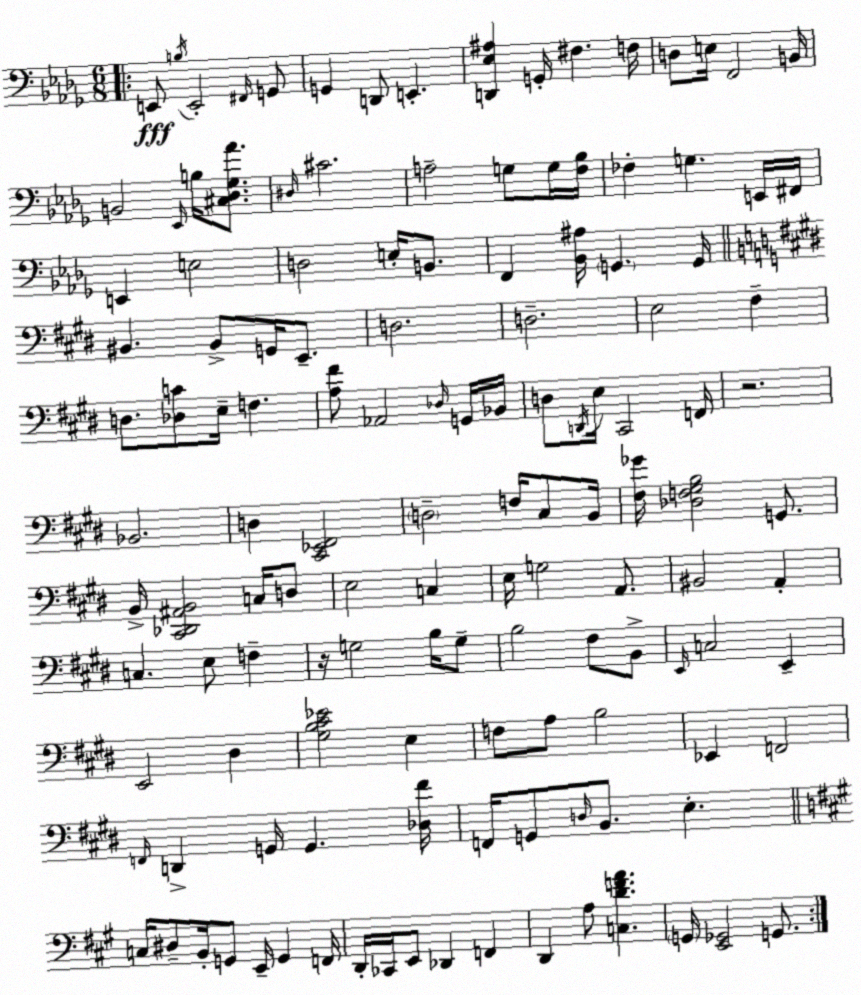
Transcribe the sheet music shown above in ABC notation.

X:1
T:
M:6/8
L:1/8
K:Bbm clef=bass
|: !fff!=E,, {/=B,/2} .=E,,4 {^F,,/2} =G,, | =G,,2 =D,, .=E,,3 | [=D,,E,^A,]2 .=G,,/2 ^F,3 =F,/2 | =D, =E,/2 F,,4 =B,,/2 |
=B,,4 {E,,/2} =B,/2 [^C,D,G,A]3/2 | {^D,/2} ^C6 | !tenuto!=A,4 =G, =G,/2 [F,B,]/2 | ._F,2 =G,3 =E,,/2 ^F,,/2 |
=E,,2 =E,4 | =D,4 .=E,/2 =B,,3/2 | F,,2 [B,,^A,]/2 =G,,3 =G,,/2 ||
K:E clef=bass
^B,,3 !accent!^B,, =G,,/2 !tenuto!E,,3/2 | =D,6 | !tenuto!=D,6 | E,4 !tenuto!F,2 |
=D,3/2 [_D,=C] !tenuto!E,/2 =F,3 | [A,F] _A,,4 {_D,/2} =G,,/2 _B,,/2 | =D, {/=D,,/2} E,/2 C,,4 =F,,/2 | z6 |
_B,,6 | =D,2 [C,,_E,,F,,]4 | !tenuto!=D,4 =F,/2 C, B,,/2 | [F,_G]/2 [_D,=F,^G,B,]4 =G,,3/2 |
!accent!B,,/2 [C,,_D,,^A,,B,,]4 =C,/2 =D, | E,4 =C,2 | E,/2 =G,4 A,,3/2 | ^B,,4 .A,,2 |
=C,3 E, !tenuto!=F,2 | z/2 =G,4 B,/2 !tenuto!=G, | B,4 F, !accent!B,, | {E,,/2} =C,4 !tenuto!E,,2 |
E,,4 D,2 | [G,B,C_E]4 =E,2 | =F, A, B,4 | _E,,2 =F,,4 |
{=F,,/2} !accent!=D,,2 =G,,/2 =G,,3 [_D,^F]/2 | =F,,/2 =G,, {=D,/2} B,,3/2 .E,3 ||
K:A clef=bass
=C,/2 !tenuto!^D, .B,,/2 =G,, !tenuto!E,,/2 =G,,2 =F,,/2 | .D,,/2 _C,,/2 E,, _D,,2 =F,,2 | D,,2 A, [=C,D=FA]3 | =G,,/2 [E,,_G,,]4 =G,,3/2 :|